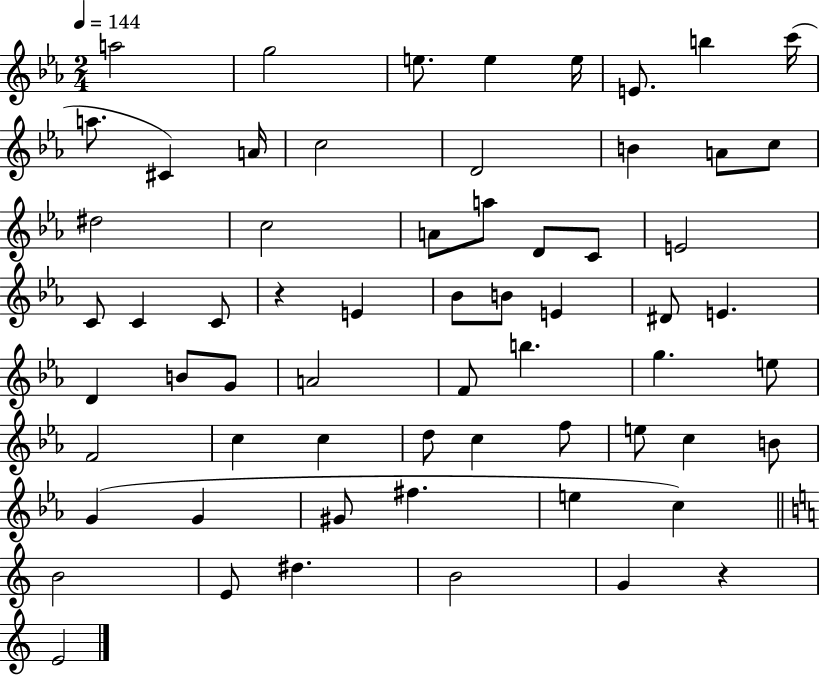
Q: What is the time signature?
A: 2/4